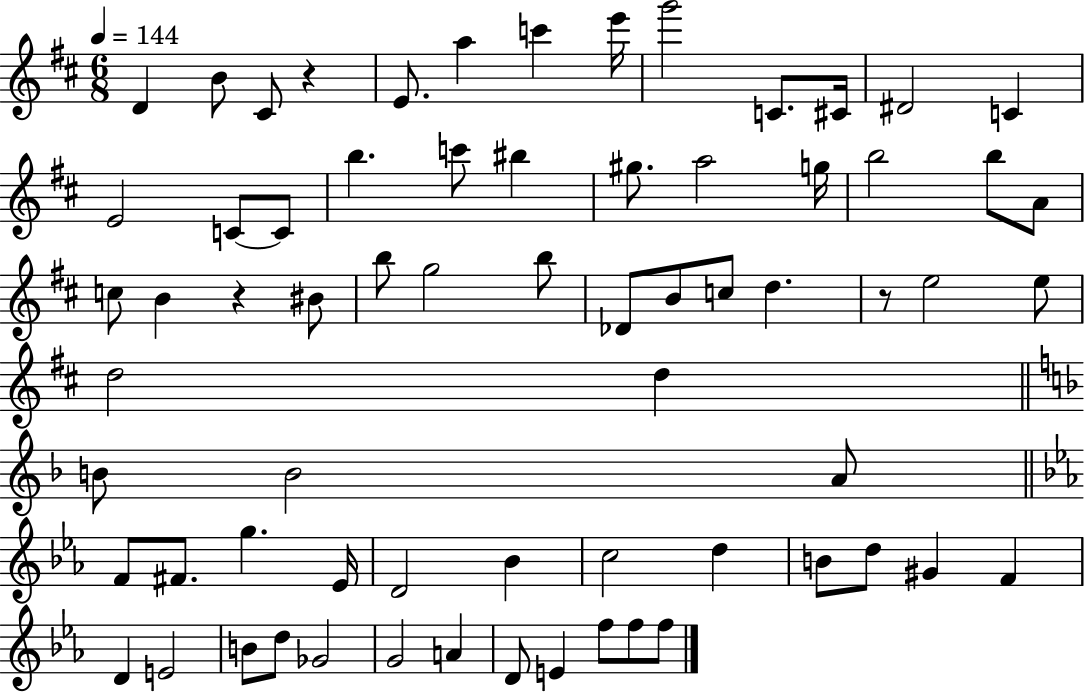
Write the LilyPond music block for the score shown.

{
  \clef treble
  \numericTimeSignature
  \time 6/8
  \key d \major
  \tempo 4 = 144
  d'4 b'8 cis'8 r4 | e'8. a''4 c'''4 e'''16 | g'''2 c'8. cis'16 | dis'2 c'4 | \break e'2 c'8~ c'8 | b''4. c'''8 bis''4 | gis''8. a''2 g''16 | b''2 b''8 a'8 | \break c''8 b'4 r4 bis'8 | b''8 g''2 b''8 | des'8 b'8 c''8 d''4. | r8 e''2 e''8 | \break d''2 d''4 | \bar "||" \break \key f \major b'8 b'2 a'8 | \bar "||" \break \key ees \major f'8 fis'8. g''4. ees'16 | d'2 bes'4 | c''2 d''4 | b'8 d''8 gis'4 f'4 | \break d'4 e'2 | b'8 d''8 ges'2 | g'2 a'4 | d'8 e'4 f''8 f''8 f''8 | \break \bar "|."
}